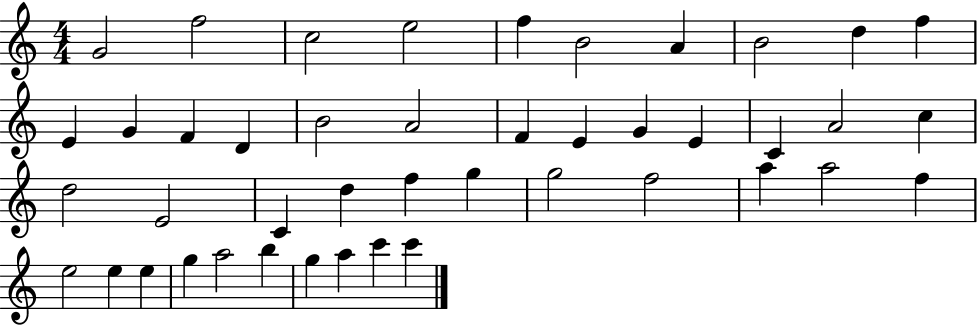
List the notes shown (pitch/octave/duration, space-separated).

G4/h F5/h C5/h E5/h F5/q B4/h A4/q B4/h D5/q F5/q E4/q G4/q F4/q D4/q B4/h A4/h F4/q E4/q G4/q E4/q C4/q A4/h C5/q D5/h E4/h C4/q D5/q F5/q G5/q G5/h F5/h A5/q A5/h F5/q E5/h E5/q E5/q G5/q A5/h B5/q G5/q A5/q C6/q C6/q